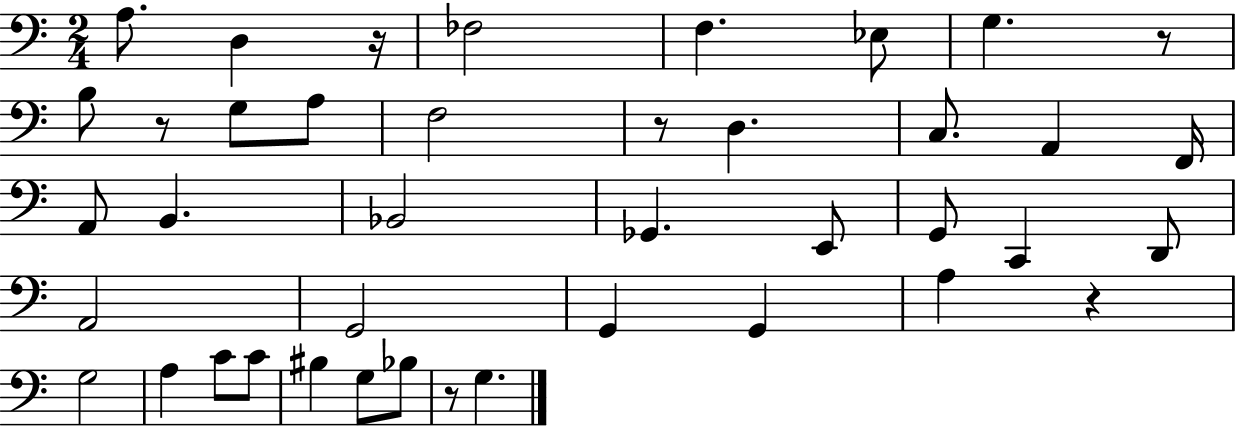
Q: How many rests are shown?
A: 6